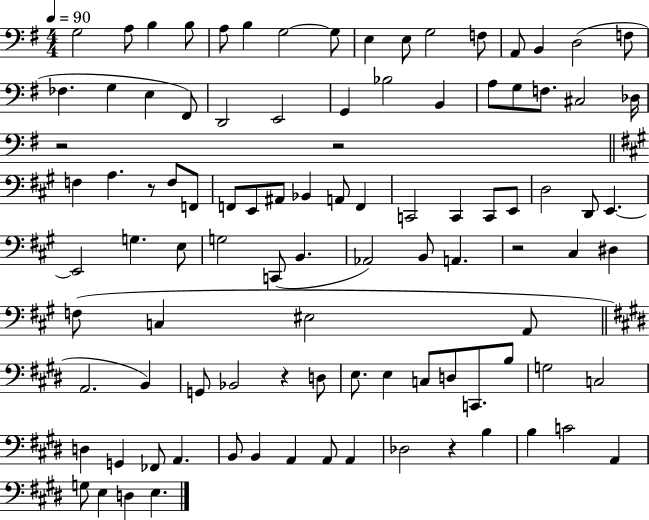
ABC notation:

X:1
T:
M:4/4
L:1/8
Q:1/4=90
K:G clef=bass
G,4 A, B,2 B, | A, B,2 G,4- G, | E,2 E, G,4 =F, | A,, B,,2 (D,4 =F, |
_F,3 G,2 E,2 ^F,,) | D,,4 E,,4 | G,,2 _B,4 =B,,2 | A, G, =F,3/2 ^C,4 _D,/2 |
z4 z4 ||
K:A clef=bass
=F,2 A,3 z =F, =F,, | =F,, E,, ^A,, _B,,2 =A,, =F,,2 | =C,,4 =C,,2 =C,, E,, | D,4 D,, E,,3- |
E,,4 =G,3 E, | =G,4 (=C,, B,,3 | _A,,4) B,, =A,,3 | z4 C,2 ^D,2 |
(=F, =C,2 ^E,4 A,, ||
K:E clef=bass
A,,6 B,,2) | =G,, _B,,4 z2 =D, | E,3/2 E,2 =C, =D, =C,,3/2 B, | =G,4 =C,4 |
=D,2 =G,,2 _F,, A,,3 | B,, B,,2 A,,2 A,, A,,2 | _D,4 z2 B,2 | B,2 =C4 A,,2 |
=G, E,2 =D,2 E,3 |]